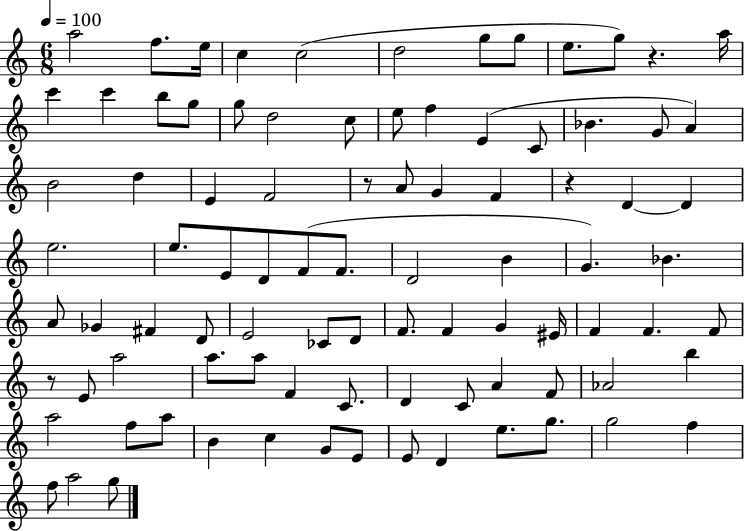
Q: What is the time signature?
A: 6/8